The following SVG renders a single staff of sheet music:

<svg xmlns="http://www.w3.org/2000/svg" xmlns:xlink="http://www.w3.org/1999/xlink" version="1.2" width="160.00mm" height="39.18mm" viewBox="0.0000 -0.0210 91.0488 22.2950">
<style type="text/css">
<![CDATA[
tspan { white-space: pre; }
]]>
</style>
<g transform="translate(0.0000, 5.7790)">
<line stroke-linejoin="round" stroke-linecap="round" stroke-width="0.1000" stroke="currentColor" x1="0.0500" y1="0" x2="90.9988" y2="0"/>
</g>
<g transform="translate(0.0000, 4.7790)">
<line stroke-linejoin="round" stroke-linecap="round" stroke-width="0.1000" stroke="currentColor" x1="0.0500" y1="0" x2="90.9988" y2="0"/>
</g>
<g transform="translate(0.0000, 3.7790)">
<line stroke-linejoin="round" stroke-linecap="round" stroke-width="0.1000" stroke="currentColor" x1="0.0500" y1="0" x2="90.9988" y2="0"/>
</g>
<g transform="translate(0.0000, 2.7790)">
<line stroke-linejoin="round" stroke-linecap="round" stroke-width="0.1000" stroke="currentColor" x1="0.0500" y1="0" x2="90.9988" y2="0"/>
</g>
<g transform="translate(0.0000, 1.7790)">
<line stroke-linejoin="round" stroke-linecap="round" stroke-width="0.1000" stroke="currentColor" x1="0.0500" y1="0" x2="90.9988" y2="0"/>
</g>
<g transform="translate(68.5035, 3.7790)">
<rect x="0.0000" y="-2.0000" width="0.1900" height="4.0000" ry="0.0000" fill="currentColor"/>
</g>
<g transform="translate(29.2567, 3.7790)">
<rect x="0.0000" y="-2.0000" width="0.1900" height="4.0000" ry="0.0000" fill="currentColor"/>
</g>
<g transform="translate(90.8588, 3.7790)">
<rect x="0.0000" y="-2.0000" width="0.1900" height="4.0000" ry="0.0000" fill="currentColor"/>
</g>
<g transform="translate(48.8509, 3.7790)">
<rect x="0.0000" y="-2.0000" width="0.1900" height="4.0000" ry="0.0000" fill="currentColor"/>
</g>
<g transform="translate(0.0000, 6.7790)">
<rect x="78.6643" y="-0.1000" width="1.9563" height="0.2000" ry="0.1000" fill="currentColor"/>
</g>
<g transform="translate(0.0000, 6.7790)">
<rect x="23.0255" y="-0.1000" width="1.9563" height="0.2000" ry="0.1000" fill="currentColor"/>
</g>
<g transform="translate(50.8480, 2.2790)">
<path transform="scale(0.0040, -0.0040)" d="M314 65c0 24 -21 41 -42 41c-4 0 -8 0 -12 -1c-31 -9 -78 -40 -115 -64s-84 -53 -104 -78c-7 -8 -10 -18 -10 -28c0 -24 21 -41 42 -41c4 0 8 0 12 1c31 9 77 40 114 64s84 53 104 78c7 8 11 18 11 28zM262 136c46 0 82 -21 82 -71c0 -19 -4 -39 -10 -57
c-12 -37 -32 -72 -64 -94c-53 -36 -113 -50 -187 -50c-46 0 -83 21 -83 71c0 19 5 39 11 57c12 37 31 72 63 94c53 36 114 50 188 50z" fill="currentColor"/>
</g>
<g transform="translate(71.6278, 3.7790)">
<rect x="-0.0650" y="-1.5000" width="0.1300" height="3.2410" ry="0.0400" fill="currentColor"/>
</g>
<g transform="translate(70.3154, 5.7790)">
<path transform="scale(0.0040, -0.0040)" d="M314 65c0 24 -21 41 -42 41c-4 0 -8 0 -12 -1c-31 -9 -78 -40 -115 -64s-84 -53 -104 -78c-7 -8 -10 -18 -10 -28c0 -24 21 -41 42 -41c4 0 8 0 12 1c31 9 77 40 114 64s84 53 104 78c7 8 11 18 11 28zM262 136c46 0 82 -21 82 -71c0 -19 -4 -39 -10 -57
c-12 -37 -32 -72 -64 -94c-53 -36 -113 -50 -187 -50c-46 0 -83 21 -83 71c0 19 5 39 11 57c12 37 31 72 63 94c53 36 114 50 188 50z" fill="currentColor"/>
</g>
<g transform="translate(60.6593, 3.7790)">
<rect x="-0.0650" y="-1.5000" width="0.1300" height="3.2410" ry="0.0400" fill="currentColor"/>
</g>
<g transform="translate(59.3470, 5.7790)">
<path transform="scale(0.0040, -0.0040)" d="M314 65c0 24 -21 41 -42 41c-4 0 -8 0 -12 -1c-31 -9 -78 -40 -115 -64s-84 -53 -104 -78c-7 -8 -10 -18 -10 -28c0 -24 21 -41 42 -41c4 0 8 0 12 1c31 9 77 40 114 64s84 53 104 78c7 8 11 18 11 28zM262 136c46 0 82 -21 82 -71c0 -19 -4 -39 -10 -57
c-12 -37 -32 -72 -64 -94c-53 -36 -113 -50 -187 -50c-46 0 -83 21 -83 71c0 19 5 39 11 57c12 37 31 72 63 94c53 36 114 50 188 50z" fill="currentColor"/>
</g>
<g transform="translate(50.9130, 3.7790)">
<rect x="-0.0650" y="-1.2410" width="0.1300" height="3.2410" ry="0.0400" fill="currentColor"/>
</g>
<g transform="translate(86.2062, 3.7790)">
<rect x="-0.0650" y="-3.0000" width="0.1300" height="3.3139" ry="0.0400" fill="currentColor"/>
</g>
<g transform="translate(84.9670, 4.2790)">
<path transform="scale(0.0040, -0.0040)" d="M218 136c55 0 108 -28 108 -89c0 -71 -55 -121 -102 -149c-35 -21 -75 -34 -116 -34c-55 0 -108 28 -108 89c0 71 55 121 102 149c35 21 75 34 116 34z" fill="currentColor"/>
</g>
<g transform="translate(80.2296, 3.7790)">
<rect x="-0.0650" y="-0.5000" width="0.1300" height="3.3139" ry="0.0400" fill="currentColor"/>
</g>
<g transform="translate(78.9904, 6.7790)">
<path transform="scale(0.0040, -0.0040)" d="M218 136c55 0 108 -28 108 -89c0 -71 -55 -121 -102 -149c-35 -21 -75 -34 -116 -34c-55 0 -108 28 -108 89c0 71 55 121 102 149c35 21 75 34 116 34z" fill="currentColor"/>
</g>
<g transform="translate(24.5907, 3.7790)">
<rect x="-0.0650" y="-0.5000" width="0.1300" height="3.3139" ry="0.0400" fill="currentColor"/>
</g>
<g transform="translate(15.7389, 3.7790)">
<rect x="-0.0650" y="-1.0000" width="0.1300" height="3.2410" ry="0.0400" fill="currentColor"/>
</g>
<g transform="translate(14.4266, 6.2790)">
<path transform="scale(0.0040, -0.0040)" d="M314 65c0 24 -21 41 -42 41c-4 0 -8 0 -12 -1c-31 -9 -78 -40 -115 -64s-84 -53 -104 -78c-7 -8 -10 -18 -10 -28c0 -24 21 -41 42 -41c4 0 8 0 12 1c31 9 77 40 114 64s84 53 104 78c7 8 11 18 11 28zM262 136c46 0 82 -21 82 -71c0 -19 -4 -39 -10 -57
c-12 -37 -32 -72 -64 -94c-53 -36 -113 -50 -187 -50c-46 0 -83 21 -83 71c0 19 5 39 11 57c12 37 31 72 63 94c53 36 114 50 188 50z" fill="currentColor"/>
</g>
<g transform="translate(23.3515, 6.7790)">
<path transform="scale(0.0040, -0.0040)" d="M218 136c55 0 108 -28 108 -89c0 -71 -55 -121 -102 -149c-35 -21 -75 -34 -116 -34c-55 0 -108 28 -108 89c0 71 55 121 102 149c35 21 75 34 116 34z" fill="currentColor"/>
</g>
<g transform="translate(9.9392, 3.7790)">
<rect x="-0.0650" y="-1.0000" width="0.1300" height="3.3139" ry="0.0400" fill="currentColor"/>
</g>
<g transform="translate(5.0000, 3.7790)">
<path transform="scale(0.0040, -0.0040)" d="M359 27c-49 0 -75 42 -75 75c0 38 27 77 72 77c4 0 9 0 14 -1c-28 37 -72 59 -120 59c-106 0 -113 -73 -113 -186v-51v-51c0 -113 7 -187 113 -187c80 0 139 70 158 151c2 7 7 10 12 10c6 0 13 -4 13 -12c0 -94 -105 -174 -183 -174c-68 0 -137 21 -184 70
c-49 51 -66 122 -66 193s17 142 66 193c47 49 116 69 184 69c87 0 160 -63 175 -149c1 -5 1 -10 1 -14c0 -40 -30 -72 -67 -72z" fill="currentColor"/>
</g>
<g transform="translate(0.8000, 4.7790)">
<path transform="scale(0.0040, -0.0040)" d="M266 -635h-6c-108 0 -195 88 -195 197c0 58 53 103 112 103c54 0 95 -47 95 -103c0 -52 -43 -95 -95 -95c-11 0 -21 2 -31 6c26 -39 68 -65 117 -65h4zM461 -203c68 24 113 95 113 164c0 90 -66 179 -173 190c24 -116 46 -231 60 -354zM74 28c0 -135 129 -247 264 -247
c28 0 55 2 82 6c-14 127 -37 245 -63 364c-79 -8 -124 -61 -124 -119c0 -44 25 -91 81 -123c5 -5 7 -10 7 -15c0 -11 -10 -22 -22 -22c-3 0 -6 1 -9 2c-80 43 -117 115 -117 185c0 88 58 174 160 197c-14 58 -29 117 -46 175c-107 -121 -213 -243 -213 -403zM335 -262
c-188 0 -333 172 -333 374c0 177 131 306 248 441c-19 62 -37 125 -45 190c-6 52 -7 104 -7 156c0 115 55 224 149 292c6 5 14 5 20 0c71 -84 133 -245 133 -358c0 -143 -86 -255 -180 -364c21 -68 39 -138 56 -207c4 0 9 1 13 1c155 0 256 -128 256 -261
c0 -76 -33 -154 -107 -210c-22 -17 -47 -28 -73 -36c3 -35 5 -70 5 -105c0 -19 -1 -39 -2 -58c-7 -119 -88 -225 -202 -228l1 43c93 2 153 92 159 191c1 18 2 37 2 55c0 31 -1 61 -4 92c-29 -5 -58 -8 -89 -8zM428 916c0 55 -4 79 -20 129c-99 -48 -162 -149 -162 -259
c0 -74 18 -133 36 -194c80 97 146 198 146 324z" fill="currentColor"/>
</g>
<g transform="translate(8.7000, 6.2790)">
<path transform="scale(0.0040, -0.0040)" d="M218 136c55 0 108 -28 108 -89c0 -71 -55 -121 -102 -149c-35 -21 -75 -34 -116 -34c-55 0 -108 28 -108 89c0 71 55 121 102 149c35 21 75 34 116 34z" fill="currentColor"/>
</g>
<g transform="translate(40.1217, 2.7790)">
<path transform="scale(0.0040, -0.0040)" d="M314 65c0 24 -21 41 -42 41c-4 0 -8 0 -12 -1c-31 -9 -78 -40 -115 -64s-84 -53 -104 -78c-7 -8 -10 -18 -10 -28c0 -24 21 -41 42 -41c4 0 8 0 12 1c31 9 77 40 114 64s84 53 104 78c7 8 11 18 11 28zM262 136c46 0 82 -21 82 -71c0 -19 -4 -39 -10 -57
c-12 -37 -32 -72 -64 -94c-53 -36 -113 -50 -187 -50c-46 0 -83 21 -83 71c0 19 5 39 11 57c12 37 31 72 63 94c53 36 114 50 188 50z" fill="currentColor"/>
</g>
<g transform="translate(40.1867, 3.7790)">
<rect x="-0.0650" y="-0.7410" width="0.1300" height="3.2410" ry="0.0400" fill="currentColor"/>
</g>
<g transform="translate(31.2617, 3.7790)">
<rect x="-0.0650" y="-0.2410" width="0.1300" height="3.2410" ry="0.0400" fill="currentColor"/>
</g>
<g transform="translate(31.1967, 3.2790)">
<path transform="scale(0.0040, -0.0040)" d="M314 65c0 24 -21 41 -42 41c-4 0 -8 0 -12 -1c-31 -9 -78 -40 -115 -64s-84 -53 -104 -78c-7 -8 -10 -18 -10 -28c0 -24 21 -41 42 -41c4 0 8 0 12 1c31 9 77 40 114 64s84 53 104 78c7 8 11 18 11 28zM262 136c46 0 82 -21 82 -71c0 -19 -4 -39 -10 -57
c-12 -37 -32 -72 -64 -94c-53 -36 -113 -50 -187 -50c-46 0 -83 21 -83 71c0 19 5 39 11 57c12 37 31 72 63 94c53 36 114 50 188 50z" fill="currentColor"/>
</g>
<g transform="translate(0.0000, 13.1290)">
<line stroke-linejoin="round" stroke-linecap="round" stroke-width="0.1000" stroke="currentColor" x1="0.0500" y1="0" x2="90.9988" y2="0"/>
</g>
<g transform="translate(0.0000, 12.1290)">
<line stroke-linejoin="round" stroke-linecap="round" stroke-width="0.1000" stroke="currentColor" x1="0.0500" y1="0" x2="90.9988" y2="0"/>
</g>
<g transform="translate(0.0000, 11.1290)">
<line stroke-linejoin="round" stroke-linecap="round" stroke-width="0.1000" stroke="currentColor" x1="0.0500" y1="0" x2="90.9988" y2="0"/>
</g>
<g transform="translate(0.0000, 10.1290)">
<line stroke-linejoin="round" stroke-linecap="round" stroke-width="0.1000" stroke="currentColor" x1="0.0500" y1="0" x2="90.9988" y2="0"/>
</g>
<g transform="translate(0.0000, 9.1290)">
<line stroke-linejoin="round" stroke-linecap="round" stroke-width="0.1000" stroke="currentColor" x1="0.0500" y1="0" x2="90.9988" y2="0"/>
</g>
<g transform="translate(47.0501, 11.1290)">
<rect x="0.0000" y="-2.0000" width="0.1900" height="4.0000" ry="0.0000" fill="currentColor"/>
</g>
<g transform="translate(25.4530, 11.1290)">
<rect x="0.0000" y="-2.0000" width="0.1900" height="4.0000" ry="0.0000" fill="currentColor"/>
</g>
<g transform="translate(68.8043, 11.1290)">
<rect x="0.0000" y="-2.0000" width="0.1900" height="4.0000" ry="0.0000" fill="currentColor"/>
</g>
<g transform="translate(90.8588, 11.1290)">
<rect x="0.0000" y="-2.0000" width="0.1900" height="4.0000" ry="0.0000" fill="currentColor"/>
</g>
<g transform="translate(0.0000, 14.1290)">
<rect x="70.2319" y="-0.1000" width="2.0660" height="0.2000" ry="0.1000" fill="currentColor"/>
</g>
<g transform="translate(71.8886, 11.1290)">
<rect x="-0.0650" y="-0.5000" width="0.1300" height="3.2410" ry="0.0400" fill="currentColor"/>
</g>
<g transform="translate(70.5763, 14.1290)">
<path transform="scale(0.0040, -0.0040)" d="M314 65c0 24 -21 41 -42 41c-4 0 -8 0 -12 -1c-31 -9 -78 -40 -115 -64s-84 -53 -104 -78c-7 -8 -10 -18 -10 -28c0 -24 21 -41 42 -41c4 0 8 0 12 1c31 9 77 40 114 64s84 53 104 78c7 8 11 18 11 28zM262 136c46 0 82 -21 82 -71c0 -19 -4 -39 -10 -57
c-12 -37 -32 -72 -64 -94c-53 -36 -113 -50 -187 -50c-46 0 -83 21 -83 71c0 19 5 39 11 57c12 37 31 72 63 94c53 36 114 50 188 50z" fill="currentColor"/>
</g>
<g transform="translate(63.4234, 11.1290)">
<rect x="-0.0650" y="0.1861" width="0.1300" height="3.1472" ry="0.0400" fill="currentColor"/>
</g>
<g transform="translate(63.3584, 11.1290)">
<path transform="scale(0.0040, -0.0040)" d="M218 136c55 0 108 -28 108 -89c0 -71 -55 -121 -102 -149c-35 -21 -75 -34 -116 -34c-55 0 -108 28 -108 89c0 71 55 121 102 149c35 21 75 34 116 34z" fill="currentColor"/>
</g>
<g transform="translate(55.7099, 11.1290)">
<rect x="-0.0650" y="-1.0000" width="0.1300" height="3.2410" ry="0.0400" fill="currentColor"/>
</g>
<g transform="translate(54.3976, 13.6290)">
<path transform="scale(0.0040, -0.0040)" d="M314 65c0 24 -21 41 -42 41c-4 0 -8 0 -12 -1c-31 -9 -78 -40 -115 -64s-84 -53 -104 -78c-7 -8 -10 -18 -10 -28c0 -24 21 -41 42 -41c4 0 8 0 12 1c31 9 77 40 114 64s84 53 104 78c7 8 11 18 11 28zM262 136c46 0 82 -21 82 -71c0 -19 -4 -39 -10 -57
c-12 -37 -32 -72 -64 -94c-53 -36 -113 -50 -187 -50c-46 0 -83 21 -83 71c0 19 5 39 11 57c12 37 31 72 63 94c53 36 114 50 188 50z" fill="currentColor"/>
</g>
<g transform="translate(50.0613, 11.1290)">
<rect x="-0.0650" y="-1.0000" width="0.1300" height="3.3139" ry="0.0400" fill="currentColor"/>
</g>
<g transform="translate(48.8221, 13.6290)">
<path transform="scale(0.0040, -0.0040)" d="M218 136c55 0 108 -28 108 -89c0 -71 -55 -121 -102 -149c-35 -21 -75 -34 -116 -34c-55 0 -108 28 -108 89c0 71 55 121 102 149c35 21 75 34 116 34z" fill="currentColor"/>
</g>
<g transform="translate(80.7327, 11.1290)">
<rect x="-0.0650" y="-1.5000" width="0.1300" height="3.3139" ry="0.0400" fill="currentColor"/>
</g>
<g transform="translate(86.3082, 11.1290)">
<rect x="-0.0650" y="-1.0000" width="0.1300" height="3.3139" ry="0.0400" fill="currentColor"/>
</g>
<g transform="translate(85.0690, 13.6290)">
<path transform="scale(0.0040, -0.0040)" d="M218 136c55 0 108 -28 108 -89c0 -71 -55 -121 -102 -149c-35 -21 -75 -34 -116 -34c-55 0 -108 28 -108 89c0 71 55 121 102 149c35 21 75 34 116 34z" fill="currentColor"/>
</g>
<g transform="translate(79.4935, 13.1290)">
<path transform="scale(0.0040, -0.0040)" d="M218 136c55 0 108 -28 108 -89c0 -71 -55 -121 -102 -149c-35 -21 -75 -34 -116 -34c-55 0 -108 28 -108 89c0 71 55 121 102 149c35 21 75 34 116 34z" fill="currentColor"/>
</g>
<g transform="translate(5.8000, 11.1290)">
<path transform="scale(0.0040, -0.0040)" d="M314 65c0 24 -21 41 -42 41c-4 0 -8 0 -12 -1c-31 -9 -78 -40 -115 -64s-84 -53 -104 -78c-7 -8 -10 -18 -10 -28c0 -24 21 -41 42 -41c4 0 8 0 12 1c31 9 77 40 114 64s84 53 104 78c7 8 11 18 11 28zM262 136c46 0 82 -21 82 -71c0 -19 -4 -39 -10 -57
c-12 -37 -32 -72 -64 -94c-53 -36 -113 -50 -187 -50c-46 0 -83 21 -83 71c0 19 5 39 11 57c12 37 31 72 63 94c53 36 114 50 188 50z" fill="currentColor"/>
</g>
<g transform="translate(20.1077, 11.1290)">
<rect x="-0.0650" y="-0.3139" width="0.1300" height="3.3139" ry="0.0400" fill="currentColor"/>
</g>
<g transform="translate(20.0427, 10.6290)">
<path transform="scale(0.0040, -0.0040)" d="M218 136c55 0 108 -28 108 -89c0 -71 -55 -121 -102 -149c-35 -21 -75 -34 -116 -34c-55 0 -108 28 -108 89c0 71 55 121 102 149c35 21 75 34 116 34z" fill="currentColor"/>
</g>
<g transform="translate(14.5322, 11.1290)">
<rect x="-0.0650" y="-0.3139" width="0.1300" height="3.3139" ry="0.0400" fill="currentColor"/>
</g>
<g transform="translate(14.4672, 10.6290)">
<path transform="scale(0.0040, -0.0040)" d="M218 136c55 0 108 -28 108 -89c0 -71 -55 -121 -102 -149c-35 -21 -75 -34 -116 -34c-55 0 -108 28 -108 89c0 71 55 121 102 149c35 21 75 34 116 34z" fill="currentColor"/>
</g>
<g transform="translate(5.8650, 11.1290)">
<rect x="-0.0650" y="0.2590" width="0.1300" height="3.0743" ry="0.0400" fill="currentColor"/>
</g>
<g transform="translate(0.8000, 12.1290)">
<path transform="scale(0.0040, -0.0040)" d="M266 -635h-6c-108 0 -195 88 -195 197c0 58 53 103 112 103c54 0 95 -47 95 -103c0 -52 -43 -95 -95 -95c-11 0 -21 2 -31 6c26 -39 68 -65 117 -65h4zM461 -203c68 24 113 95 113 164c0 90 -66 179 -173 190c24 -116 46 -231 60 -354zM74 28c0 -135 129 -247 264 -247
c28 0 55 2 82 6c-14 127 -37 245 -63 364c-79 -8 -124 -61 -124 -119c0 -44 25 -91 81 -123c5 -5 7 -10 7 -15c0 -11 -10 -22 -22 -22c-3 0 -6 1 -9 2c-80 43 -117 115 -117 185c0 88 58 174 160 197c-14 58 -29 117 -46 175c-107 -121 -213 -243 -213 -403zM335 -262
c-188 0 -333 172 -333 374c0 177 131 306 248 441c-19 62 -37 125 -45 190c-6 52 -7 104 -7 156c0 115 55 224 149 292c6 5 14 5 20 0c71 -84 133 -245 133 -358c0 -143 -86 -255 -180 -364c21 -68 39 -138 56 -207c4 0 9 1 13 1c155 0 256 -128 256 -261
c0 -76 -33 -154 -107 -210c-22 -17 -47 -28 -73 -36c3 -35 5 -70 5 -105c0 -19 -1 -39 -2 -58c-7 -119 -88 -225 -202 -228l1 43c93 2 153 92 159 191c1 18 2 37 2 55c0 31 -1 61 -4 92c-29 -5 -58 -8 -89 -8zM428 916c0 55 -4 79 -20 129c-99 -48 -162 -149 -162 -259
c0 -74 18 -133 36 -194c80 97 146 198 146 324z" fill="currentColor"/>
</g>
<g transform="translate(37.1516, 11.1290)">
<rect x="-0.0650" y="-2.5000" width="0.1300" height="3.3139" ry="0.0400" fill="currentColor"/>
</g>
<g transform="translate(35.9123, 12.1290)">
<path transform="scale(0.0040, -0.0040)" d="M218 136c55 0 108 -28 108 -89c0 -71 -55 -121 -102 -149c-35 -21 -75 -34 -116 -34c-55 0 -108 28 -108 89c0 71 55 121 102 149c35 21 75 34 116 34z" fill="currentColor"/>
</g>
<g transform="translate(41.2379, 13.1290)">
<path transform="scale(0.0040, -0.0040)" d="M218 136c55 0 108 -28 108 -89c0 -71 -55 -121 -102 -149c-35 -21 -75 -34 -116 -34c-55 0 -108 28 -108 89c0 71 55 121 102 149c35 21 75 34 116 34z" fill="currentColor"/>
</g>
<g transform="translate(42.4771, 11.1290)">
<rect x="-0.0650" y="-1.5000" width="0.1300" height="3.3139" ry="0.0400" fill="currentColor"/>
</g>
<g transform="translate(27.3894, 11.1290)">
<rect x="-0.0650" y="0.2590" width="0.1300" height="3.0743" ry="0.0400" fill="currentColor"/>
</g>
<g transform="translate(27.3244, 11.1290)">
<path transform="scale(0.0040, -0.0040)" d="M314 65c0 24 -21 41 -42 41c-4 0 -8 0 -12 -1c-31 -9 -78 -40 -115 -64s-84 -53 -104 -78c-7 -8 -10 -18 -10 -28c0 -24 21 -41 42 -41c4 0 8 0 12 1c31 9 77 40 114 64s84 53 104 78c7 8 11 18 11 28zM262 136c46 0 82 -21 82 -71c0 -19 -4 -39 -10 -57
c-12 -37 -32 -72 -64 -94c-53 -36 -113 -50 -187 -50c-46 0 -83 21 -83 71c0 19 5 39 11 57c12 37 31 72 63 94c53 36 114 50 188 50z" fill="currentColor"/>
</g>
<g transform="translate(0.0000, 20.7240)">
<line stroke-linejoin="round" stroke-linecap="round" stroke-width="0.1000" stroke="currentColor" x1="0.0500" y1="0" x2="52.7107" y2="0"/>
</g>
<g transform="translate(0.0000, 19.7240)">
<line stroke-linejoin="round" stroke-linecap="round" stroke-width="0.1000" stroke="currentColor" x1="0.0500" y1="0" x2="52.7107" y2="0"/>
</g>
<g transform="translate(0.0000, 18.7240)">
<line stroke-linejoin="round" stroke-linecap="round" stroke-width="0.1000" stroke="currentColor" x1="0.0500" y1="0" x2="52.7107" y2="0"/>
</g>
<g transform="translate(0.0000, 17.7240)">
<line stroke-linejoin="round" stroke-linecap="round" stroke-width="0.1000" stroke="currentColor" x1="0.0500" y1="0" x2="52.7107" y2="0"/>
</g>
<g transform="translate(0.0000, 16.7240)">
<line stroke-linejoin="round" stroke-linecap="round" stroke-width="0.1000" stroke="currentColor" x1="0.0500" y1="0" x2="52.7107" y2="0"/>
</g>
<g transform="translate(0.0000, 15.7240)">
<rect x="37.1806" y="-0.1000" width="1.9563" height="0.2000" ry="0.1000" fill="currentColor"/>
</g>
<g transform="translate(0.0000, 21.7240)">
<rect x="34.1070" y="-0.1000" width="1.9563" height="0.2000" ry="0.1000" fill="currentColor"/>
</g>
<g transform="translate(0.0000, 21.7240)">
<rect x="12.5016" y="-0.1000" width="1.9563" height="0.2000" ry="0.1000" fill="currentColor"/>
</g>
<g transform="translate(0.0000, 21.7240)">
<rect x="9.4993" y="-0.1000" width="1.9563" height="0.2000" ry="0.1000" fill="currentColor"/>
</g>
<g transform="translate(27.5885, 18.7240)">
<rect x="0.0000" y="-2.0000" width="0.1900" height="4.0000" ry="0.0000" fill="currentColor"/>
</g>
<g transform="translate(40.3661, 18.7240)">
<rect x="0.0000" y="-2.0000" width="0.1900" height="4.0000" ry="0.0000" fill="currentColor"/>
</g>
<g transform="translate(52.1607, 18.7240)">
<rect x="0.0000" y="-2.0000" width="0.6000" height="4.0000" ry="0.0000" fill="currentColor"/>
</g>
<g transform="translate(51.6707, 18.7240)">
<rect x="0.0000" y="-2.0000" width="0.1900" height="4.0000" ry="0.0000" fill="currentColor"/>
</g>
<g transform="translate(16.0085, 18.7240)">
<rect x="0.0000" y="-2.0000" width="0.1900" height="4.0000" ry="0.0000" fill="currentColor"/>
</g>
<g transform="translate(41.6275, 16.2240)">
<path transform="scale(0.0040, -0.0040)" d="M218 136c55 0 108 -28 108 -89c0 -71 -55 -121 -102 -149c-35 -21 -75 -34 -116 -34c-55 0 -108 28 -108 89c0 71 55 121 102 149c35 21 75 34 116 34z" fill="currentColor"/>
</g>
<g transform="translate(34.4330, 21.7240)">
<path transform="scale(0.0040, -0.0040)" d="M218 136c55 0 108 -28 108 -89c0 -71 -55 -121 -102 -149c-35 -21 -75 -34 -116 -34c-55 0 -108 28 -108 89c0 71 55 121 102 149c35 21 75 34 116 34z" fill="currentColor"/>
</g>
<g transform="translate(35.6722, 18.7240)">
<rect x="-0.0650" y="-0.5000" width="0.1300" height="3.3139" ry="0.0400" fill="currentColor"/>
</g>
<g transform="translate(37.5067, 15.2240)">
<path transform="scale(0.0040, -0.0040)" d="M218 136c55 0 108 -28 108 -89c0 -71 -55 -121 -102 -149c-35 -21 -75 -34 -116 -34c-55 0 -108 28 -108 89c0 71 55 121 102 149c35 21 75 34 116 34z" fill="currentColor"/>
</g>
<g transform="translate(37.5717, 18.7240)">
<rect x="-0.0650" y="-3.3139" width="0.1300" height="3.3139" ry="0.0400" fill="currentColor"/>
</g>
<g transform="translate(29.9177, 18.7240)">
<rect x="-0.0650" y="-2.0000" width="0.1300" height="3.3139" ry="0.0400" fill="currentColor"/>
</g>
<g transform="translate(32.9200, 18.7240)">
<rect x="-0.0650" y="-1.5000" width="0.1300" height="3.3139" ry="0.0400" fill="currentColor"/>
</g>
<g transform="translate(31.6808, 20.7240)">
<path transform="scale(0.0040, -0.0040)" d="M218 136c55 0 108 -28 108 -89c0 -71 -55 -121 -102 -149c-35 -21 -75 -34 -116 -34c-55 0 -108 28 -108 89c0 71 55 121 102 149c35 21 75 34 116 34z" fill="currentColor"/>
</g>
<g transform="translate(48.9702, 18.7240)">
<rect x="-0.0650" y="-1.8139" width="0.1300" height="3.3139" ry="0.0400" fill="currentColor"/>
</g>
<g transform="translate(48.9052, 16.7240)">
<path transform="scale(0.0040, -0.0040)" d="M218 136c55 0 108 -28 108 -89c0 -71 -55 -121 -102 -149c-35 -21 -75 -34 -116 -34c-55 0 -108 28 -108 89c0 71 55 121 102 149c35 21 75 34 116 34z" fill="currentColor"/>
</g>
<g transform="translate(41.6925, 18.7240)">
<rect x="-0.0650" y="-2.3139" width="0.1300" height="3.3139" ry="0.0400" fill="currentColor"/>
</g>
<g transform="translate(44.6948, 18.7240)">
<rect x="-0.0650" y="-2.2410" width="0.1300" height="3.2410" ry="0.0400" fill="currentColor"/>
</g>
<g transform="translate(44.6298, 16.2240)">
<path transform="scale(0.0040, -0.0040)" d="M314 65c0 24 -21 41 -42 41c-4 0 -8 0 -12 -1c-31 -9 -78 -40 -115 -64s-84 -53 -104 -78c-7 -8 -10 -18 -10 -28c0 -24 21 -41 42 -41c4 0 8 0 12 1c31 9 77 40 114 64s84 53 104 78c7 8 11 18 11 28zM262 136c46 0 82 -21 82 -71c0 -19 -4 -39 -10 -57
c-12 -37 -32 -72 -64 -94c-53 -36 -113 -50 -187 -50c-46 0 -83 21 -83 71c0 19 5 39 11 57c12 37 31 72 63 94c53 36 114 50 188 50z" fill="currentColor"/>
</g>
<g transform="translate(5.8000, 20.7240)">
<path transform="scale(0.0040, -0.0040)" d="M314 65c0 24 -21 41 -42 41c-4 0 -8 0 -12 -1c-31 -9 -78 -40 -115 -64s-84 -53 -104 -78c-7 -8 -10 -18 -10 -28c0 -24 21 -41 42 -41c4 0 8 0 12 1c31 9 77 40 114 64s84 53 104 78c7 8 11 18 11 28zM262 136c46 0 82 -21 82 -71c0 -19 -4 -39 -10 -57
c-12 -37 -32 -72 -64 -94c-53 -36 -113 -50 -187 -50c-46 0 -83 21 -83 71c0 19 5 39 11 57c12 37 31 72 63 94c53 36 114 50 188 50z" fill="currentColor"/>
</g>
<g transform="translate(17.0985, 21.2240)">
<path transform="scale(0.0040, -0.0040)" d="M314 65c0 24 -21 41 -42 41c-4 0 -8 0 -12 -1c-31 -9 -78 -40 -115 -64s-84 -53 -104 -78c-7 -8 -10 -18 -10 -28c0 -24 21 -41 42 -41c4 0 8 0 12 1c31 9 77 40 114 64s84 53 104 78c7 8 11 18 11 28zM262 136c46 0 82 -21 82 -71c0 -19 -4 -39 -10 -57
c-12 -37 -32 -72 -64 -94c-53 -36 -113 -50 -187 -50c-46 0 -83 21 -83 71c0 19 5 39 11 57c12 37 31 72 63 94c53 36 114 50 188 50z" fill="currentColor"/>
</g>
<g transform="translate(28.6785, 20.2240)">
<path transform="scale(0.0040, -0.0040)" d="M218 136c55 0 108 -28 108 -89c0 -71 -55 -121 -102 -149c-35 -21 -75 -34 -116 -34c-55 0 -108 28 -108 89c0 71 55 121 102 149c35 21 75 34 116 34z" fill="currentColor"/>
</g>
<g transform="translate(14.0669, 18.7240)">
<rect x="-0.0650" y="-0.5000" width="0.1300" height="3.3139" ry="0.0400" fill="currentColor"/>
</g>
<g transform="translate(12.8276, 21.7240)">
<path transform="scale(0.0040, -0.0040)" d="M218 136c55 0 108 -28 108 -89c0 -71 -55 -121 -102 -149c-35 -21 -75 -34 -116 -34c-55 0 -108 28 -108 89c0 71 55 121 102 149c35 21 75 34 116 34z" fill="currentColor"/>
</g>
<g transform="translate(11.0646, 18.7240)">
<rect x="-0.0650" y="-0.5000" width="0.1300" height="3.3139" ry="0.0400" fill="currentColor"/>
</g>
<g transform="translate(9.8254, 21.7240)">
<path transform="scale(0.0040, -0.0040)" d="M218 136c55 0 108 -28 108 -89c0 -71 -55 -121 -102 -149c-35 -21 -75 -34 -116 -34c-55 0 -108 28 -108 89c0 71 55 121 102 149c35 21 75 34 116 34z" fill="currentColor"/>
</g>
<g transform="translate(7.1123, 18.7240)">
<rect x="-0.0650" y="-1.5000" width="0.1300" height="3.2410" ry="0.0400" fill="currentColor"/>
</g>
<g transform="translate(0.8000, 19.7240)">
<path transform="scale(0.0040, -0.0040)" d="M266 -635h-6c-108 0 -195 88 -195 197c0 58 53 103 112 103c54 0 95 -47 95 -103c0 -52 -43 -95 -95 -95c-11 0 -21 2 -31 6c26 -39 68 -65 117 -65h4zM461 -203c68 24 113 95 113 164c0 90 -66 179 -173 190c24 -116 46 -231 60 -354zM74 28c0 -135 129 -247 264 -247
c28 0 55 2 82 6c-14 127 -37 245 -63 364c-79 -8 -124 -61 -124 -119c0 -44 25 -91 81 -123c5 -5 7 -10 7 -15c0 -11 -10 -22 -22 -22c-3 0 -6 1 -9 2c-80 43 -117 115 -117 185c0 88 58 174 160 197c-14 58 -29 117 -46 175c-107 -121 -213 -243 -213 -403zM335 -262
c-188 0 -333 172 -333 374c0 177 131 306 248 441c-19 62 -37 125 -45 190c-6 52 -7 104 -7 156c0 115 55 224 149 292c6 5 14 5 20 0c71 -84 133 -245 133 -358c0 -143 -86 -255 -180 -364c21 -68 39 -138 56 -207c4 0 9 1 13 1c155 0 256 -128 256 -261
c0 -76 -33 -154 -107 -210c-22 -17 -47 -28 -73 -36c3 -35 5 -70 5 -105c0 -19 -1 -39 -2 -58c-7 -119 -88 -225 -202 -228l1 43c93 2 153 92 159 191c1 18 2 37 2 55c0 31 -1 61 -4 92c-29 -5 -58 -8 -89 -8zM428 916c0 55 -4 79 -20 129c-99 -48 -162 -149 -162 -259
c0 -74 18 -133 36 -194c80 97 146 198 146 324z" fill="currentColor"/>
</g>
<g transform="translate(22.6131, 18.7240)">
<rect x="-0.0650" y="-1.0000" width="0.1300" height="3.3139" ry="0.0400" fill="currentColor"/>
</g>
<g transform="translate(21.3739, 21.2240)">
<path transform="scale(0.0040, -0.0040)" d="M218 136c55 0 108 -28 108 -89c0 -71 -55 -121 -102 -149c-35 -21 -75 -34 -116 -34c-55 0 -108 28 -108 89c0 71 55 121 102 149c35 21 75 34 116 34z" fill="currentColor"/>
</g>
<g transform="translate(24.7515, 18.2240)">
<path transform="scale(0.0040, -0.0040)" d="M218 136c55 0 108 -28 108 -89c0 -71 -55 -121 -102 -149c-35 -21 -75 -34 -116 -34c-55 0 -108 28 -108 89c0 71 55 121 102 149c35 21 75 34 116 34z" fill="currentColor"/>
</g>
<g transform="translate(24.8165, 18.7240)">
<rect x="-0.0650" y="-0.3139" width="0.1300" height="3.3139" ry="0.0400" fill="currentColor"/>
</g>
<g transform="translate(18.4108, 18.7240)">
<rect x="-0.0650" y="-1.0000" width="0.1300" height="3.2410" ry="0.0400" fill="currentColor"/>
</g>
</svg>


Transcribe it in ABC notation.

X:1
T:
M:C
L:1/8
K:C
D2 D4 C2 | c4 d4 | e4 E4 | E4 C2 A2 |
B4 c2 c2 | B4 G2 E2 | D2 D4 B2 | C4 E2 D2 |
E4 C2 C2 | D4 D2 c2 | F2 E2 C2 b2 | g2 g4 f2 |]